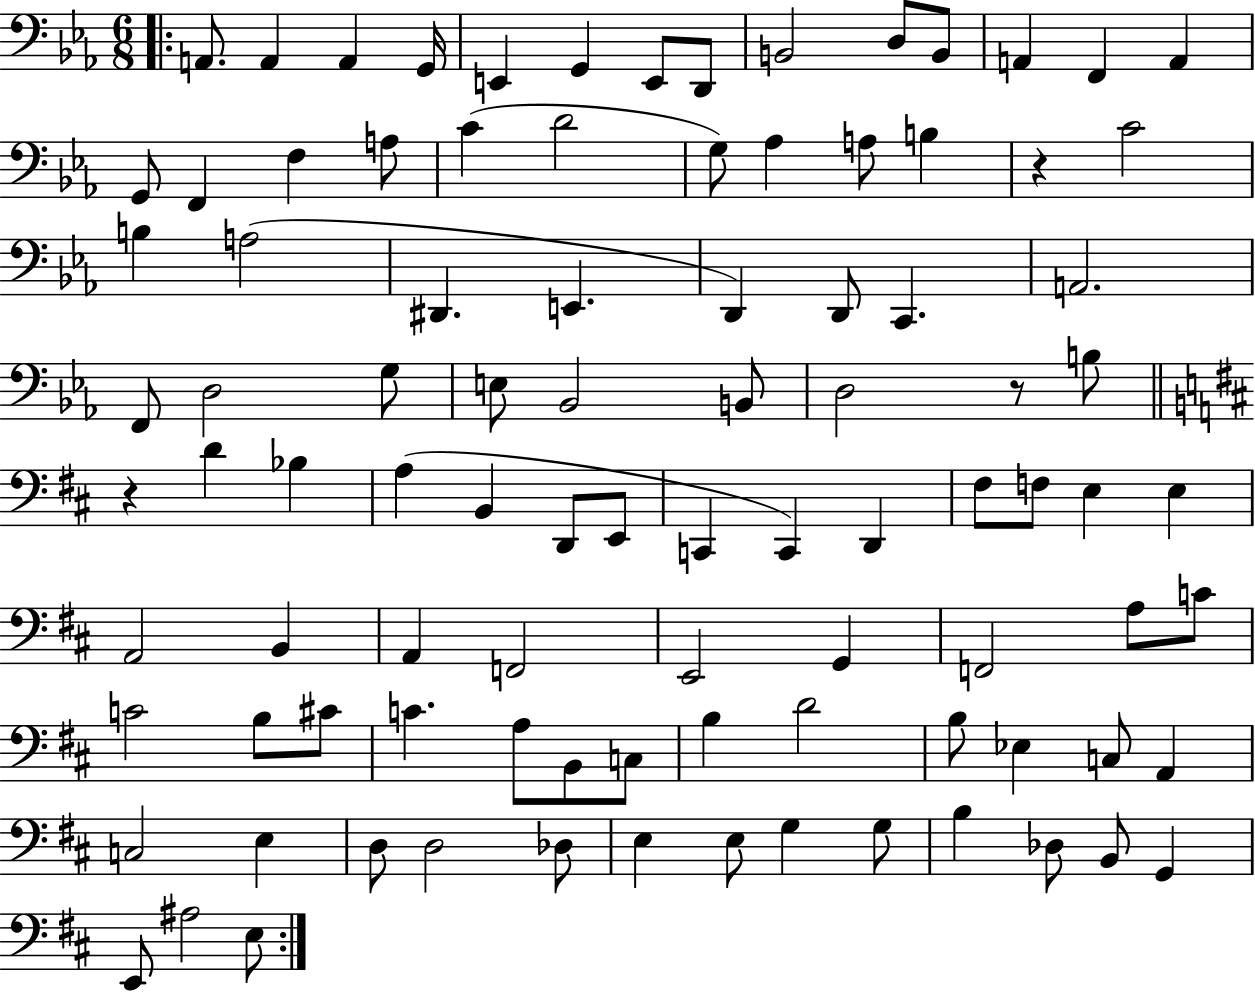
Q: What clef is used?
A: bass